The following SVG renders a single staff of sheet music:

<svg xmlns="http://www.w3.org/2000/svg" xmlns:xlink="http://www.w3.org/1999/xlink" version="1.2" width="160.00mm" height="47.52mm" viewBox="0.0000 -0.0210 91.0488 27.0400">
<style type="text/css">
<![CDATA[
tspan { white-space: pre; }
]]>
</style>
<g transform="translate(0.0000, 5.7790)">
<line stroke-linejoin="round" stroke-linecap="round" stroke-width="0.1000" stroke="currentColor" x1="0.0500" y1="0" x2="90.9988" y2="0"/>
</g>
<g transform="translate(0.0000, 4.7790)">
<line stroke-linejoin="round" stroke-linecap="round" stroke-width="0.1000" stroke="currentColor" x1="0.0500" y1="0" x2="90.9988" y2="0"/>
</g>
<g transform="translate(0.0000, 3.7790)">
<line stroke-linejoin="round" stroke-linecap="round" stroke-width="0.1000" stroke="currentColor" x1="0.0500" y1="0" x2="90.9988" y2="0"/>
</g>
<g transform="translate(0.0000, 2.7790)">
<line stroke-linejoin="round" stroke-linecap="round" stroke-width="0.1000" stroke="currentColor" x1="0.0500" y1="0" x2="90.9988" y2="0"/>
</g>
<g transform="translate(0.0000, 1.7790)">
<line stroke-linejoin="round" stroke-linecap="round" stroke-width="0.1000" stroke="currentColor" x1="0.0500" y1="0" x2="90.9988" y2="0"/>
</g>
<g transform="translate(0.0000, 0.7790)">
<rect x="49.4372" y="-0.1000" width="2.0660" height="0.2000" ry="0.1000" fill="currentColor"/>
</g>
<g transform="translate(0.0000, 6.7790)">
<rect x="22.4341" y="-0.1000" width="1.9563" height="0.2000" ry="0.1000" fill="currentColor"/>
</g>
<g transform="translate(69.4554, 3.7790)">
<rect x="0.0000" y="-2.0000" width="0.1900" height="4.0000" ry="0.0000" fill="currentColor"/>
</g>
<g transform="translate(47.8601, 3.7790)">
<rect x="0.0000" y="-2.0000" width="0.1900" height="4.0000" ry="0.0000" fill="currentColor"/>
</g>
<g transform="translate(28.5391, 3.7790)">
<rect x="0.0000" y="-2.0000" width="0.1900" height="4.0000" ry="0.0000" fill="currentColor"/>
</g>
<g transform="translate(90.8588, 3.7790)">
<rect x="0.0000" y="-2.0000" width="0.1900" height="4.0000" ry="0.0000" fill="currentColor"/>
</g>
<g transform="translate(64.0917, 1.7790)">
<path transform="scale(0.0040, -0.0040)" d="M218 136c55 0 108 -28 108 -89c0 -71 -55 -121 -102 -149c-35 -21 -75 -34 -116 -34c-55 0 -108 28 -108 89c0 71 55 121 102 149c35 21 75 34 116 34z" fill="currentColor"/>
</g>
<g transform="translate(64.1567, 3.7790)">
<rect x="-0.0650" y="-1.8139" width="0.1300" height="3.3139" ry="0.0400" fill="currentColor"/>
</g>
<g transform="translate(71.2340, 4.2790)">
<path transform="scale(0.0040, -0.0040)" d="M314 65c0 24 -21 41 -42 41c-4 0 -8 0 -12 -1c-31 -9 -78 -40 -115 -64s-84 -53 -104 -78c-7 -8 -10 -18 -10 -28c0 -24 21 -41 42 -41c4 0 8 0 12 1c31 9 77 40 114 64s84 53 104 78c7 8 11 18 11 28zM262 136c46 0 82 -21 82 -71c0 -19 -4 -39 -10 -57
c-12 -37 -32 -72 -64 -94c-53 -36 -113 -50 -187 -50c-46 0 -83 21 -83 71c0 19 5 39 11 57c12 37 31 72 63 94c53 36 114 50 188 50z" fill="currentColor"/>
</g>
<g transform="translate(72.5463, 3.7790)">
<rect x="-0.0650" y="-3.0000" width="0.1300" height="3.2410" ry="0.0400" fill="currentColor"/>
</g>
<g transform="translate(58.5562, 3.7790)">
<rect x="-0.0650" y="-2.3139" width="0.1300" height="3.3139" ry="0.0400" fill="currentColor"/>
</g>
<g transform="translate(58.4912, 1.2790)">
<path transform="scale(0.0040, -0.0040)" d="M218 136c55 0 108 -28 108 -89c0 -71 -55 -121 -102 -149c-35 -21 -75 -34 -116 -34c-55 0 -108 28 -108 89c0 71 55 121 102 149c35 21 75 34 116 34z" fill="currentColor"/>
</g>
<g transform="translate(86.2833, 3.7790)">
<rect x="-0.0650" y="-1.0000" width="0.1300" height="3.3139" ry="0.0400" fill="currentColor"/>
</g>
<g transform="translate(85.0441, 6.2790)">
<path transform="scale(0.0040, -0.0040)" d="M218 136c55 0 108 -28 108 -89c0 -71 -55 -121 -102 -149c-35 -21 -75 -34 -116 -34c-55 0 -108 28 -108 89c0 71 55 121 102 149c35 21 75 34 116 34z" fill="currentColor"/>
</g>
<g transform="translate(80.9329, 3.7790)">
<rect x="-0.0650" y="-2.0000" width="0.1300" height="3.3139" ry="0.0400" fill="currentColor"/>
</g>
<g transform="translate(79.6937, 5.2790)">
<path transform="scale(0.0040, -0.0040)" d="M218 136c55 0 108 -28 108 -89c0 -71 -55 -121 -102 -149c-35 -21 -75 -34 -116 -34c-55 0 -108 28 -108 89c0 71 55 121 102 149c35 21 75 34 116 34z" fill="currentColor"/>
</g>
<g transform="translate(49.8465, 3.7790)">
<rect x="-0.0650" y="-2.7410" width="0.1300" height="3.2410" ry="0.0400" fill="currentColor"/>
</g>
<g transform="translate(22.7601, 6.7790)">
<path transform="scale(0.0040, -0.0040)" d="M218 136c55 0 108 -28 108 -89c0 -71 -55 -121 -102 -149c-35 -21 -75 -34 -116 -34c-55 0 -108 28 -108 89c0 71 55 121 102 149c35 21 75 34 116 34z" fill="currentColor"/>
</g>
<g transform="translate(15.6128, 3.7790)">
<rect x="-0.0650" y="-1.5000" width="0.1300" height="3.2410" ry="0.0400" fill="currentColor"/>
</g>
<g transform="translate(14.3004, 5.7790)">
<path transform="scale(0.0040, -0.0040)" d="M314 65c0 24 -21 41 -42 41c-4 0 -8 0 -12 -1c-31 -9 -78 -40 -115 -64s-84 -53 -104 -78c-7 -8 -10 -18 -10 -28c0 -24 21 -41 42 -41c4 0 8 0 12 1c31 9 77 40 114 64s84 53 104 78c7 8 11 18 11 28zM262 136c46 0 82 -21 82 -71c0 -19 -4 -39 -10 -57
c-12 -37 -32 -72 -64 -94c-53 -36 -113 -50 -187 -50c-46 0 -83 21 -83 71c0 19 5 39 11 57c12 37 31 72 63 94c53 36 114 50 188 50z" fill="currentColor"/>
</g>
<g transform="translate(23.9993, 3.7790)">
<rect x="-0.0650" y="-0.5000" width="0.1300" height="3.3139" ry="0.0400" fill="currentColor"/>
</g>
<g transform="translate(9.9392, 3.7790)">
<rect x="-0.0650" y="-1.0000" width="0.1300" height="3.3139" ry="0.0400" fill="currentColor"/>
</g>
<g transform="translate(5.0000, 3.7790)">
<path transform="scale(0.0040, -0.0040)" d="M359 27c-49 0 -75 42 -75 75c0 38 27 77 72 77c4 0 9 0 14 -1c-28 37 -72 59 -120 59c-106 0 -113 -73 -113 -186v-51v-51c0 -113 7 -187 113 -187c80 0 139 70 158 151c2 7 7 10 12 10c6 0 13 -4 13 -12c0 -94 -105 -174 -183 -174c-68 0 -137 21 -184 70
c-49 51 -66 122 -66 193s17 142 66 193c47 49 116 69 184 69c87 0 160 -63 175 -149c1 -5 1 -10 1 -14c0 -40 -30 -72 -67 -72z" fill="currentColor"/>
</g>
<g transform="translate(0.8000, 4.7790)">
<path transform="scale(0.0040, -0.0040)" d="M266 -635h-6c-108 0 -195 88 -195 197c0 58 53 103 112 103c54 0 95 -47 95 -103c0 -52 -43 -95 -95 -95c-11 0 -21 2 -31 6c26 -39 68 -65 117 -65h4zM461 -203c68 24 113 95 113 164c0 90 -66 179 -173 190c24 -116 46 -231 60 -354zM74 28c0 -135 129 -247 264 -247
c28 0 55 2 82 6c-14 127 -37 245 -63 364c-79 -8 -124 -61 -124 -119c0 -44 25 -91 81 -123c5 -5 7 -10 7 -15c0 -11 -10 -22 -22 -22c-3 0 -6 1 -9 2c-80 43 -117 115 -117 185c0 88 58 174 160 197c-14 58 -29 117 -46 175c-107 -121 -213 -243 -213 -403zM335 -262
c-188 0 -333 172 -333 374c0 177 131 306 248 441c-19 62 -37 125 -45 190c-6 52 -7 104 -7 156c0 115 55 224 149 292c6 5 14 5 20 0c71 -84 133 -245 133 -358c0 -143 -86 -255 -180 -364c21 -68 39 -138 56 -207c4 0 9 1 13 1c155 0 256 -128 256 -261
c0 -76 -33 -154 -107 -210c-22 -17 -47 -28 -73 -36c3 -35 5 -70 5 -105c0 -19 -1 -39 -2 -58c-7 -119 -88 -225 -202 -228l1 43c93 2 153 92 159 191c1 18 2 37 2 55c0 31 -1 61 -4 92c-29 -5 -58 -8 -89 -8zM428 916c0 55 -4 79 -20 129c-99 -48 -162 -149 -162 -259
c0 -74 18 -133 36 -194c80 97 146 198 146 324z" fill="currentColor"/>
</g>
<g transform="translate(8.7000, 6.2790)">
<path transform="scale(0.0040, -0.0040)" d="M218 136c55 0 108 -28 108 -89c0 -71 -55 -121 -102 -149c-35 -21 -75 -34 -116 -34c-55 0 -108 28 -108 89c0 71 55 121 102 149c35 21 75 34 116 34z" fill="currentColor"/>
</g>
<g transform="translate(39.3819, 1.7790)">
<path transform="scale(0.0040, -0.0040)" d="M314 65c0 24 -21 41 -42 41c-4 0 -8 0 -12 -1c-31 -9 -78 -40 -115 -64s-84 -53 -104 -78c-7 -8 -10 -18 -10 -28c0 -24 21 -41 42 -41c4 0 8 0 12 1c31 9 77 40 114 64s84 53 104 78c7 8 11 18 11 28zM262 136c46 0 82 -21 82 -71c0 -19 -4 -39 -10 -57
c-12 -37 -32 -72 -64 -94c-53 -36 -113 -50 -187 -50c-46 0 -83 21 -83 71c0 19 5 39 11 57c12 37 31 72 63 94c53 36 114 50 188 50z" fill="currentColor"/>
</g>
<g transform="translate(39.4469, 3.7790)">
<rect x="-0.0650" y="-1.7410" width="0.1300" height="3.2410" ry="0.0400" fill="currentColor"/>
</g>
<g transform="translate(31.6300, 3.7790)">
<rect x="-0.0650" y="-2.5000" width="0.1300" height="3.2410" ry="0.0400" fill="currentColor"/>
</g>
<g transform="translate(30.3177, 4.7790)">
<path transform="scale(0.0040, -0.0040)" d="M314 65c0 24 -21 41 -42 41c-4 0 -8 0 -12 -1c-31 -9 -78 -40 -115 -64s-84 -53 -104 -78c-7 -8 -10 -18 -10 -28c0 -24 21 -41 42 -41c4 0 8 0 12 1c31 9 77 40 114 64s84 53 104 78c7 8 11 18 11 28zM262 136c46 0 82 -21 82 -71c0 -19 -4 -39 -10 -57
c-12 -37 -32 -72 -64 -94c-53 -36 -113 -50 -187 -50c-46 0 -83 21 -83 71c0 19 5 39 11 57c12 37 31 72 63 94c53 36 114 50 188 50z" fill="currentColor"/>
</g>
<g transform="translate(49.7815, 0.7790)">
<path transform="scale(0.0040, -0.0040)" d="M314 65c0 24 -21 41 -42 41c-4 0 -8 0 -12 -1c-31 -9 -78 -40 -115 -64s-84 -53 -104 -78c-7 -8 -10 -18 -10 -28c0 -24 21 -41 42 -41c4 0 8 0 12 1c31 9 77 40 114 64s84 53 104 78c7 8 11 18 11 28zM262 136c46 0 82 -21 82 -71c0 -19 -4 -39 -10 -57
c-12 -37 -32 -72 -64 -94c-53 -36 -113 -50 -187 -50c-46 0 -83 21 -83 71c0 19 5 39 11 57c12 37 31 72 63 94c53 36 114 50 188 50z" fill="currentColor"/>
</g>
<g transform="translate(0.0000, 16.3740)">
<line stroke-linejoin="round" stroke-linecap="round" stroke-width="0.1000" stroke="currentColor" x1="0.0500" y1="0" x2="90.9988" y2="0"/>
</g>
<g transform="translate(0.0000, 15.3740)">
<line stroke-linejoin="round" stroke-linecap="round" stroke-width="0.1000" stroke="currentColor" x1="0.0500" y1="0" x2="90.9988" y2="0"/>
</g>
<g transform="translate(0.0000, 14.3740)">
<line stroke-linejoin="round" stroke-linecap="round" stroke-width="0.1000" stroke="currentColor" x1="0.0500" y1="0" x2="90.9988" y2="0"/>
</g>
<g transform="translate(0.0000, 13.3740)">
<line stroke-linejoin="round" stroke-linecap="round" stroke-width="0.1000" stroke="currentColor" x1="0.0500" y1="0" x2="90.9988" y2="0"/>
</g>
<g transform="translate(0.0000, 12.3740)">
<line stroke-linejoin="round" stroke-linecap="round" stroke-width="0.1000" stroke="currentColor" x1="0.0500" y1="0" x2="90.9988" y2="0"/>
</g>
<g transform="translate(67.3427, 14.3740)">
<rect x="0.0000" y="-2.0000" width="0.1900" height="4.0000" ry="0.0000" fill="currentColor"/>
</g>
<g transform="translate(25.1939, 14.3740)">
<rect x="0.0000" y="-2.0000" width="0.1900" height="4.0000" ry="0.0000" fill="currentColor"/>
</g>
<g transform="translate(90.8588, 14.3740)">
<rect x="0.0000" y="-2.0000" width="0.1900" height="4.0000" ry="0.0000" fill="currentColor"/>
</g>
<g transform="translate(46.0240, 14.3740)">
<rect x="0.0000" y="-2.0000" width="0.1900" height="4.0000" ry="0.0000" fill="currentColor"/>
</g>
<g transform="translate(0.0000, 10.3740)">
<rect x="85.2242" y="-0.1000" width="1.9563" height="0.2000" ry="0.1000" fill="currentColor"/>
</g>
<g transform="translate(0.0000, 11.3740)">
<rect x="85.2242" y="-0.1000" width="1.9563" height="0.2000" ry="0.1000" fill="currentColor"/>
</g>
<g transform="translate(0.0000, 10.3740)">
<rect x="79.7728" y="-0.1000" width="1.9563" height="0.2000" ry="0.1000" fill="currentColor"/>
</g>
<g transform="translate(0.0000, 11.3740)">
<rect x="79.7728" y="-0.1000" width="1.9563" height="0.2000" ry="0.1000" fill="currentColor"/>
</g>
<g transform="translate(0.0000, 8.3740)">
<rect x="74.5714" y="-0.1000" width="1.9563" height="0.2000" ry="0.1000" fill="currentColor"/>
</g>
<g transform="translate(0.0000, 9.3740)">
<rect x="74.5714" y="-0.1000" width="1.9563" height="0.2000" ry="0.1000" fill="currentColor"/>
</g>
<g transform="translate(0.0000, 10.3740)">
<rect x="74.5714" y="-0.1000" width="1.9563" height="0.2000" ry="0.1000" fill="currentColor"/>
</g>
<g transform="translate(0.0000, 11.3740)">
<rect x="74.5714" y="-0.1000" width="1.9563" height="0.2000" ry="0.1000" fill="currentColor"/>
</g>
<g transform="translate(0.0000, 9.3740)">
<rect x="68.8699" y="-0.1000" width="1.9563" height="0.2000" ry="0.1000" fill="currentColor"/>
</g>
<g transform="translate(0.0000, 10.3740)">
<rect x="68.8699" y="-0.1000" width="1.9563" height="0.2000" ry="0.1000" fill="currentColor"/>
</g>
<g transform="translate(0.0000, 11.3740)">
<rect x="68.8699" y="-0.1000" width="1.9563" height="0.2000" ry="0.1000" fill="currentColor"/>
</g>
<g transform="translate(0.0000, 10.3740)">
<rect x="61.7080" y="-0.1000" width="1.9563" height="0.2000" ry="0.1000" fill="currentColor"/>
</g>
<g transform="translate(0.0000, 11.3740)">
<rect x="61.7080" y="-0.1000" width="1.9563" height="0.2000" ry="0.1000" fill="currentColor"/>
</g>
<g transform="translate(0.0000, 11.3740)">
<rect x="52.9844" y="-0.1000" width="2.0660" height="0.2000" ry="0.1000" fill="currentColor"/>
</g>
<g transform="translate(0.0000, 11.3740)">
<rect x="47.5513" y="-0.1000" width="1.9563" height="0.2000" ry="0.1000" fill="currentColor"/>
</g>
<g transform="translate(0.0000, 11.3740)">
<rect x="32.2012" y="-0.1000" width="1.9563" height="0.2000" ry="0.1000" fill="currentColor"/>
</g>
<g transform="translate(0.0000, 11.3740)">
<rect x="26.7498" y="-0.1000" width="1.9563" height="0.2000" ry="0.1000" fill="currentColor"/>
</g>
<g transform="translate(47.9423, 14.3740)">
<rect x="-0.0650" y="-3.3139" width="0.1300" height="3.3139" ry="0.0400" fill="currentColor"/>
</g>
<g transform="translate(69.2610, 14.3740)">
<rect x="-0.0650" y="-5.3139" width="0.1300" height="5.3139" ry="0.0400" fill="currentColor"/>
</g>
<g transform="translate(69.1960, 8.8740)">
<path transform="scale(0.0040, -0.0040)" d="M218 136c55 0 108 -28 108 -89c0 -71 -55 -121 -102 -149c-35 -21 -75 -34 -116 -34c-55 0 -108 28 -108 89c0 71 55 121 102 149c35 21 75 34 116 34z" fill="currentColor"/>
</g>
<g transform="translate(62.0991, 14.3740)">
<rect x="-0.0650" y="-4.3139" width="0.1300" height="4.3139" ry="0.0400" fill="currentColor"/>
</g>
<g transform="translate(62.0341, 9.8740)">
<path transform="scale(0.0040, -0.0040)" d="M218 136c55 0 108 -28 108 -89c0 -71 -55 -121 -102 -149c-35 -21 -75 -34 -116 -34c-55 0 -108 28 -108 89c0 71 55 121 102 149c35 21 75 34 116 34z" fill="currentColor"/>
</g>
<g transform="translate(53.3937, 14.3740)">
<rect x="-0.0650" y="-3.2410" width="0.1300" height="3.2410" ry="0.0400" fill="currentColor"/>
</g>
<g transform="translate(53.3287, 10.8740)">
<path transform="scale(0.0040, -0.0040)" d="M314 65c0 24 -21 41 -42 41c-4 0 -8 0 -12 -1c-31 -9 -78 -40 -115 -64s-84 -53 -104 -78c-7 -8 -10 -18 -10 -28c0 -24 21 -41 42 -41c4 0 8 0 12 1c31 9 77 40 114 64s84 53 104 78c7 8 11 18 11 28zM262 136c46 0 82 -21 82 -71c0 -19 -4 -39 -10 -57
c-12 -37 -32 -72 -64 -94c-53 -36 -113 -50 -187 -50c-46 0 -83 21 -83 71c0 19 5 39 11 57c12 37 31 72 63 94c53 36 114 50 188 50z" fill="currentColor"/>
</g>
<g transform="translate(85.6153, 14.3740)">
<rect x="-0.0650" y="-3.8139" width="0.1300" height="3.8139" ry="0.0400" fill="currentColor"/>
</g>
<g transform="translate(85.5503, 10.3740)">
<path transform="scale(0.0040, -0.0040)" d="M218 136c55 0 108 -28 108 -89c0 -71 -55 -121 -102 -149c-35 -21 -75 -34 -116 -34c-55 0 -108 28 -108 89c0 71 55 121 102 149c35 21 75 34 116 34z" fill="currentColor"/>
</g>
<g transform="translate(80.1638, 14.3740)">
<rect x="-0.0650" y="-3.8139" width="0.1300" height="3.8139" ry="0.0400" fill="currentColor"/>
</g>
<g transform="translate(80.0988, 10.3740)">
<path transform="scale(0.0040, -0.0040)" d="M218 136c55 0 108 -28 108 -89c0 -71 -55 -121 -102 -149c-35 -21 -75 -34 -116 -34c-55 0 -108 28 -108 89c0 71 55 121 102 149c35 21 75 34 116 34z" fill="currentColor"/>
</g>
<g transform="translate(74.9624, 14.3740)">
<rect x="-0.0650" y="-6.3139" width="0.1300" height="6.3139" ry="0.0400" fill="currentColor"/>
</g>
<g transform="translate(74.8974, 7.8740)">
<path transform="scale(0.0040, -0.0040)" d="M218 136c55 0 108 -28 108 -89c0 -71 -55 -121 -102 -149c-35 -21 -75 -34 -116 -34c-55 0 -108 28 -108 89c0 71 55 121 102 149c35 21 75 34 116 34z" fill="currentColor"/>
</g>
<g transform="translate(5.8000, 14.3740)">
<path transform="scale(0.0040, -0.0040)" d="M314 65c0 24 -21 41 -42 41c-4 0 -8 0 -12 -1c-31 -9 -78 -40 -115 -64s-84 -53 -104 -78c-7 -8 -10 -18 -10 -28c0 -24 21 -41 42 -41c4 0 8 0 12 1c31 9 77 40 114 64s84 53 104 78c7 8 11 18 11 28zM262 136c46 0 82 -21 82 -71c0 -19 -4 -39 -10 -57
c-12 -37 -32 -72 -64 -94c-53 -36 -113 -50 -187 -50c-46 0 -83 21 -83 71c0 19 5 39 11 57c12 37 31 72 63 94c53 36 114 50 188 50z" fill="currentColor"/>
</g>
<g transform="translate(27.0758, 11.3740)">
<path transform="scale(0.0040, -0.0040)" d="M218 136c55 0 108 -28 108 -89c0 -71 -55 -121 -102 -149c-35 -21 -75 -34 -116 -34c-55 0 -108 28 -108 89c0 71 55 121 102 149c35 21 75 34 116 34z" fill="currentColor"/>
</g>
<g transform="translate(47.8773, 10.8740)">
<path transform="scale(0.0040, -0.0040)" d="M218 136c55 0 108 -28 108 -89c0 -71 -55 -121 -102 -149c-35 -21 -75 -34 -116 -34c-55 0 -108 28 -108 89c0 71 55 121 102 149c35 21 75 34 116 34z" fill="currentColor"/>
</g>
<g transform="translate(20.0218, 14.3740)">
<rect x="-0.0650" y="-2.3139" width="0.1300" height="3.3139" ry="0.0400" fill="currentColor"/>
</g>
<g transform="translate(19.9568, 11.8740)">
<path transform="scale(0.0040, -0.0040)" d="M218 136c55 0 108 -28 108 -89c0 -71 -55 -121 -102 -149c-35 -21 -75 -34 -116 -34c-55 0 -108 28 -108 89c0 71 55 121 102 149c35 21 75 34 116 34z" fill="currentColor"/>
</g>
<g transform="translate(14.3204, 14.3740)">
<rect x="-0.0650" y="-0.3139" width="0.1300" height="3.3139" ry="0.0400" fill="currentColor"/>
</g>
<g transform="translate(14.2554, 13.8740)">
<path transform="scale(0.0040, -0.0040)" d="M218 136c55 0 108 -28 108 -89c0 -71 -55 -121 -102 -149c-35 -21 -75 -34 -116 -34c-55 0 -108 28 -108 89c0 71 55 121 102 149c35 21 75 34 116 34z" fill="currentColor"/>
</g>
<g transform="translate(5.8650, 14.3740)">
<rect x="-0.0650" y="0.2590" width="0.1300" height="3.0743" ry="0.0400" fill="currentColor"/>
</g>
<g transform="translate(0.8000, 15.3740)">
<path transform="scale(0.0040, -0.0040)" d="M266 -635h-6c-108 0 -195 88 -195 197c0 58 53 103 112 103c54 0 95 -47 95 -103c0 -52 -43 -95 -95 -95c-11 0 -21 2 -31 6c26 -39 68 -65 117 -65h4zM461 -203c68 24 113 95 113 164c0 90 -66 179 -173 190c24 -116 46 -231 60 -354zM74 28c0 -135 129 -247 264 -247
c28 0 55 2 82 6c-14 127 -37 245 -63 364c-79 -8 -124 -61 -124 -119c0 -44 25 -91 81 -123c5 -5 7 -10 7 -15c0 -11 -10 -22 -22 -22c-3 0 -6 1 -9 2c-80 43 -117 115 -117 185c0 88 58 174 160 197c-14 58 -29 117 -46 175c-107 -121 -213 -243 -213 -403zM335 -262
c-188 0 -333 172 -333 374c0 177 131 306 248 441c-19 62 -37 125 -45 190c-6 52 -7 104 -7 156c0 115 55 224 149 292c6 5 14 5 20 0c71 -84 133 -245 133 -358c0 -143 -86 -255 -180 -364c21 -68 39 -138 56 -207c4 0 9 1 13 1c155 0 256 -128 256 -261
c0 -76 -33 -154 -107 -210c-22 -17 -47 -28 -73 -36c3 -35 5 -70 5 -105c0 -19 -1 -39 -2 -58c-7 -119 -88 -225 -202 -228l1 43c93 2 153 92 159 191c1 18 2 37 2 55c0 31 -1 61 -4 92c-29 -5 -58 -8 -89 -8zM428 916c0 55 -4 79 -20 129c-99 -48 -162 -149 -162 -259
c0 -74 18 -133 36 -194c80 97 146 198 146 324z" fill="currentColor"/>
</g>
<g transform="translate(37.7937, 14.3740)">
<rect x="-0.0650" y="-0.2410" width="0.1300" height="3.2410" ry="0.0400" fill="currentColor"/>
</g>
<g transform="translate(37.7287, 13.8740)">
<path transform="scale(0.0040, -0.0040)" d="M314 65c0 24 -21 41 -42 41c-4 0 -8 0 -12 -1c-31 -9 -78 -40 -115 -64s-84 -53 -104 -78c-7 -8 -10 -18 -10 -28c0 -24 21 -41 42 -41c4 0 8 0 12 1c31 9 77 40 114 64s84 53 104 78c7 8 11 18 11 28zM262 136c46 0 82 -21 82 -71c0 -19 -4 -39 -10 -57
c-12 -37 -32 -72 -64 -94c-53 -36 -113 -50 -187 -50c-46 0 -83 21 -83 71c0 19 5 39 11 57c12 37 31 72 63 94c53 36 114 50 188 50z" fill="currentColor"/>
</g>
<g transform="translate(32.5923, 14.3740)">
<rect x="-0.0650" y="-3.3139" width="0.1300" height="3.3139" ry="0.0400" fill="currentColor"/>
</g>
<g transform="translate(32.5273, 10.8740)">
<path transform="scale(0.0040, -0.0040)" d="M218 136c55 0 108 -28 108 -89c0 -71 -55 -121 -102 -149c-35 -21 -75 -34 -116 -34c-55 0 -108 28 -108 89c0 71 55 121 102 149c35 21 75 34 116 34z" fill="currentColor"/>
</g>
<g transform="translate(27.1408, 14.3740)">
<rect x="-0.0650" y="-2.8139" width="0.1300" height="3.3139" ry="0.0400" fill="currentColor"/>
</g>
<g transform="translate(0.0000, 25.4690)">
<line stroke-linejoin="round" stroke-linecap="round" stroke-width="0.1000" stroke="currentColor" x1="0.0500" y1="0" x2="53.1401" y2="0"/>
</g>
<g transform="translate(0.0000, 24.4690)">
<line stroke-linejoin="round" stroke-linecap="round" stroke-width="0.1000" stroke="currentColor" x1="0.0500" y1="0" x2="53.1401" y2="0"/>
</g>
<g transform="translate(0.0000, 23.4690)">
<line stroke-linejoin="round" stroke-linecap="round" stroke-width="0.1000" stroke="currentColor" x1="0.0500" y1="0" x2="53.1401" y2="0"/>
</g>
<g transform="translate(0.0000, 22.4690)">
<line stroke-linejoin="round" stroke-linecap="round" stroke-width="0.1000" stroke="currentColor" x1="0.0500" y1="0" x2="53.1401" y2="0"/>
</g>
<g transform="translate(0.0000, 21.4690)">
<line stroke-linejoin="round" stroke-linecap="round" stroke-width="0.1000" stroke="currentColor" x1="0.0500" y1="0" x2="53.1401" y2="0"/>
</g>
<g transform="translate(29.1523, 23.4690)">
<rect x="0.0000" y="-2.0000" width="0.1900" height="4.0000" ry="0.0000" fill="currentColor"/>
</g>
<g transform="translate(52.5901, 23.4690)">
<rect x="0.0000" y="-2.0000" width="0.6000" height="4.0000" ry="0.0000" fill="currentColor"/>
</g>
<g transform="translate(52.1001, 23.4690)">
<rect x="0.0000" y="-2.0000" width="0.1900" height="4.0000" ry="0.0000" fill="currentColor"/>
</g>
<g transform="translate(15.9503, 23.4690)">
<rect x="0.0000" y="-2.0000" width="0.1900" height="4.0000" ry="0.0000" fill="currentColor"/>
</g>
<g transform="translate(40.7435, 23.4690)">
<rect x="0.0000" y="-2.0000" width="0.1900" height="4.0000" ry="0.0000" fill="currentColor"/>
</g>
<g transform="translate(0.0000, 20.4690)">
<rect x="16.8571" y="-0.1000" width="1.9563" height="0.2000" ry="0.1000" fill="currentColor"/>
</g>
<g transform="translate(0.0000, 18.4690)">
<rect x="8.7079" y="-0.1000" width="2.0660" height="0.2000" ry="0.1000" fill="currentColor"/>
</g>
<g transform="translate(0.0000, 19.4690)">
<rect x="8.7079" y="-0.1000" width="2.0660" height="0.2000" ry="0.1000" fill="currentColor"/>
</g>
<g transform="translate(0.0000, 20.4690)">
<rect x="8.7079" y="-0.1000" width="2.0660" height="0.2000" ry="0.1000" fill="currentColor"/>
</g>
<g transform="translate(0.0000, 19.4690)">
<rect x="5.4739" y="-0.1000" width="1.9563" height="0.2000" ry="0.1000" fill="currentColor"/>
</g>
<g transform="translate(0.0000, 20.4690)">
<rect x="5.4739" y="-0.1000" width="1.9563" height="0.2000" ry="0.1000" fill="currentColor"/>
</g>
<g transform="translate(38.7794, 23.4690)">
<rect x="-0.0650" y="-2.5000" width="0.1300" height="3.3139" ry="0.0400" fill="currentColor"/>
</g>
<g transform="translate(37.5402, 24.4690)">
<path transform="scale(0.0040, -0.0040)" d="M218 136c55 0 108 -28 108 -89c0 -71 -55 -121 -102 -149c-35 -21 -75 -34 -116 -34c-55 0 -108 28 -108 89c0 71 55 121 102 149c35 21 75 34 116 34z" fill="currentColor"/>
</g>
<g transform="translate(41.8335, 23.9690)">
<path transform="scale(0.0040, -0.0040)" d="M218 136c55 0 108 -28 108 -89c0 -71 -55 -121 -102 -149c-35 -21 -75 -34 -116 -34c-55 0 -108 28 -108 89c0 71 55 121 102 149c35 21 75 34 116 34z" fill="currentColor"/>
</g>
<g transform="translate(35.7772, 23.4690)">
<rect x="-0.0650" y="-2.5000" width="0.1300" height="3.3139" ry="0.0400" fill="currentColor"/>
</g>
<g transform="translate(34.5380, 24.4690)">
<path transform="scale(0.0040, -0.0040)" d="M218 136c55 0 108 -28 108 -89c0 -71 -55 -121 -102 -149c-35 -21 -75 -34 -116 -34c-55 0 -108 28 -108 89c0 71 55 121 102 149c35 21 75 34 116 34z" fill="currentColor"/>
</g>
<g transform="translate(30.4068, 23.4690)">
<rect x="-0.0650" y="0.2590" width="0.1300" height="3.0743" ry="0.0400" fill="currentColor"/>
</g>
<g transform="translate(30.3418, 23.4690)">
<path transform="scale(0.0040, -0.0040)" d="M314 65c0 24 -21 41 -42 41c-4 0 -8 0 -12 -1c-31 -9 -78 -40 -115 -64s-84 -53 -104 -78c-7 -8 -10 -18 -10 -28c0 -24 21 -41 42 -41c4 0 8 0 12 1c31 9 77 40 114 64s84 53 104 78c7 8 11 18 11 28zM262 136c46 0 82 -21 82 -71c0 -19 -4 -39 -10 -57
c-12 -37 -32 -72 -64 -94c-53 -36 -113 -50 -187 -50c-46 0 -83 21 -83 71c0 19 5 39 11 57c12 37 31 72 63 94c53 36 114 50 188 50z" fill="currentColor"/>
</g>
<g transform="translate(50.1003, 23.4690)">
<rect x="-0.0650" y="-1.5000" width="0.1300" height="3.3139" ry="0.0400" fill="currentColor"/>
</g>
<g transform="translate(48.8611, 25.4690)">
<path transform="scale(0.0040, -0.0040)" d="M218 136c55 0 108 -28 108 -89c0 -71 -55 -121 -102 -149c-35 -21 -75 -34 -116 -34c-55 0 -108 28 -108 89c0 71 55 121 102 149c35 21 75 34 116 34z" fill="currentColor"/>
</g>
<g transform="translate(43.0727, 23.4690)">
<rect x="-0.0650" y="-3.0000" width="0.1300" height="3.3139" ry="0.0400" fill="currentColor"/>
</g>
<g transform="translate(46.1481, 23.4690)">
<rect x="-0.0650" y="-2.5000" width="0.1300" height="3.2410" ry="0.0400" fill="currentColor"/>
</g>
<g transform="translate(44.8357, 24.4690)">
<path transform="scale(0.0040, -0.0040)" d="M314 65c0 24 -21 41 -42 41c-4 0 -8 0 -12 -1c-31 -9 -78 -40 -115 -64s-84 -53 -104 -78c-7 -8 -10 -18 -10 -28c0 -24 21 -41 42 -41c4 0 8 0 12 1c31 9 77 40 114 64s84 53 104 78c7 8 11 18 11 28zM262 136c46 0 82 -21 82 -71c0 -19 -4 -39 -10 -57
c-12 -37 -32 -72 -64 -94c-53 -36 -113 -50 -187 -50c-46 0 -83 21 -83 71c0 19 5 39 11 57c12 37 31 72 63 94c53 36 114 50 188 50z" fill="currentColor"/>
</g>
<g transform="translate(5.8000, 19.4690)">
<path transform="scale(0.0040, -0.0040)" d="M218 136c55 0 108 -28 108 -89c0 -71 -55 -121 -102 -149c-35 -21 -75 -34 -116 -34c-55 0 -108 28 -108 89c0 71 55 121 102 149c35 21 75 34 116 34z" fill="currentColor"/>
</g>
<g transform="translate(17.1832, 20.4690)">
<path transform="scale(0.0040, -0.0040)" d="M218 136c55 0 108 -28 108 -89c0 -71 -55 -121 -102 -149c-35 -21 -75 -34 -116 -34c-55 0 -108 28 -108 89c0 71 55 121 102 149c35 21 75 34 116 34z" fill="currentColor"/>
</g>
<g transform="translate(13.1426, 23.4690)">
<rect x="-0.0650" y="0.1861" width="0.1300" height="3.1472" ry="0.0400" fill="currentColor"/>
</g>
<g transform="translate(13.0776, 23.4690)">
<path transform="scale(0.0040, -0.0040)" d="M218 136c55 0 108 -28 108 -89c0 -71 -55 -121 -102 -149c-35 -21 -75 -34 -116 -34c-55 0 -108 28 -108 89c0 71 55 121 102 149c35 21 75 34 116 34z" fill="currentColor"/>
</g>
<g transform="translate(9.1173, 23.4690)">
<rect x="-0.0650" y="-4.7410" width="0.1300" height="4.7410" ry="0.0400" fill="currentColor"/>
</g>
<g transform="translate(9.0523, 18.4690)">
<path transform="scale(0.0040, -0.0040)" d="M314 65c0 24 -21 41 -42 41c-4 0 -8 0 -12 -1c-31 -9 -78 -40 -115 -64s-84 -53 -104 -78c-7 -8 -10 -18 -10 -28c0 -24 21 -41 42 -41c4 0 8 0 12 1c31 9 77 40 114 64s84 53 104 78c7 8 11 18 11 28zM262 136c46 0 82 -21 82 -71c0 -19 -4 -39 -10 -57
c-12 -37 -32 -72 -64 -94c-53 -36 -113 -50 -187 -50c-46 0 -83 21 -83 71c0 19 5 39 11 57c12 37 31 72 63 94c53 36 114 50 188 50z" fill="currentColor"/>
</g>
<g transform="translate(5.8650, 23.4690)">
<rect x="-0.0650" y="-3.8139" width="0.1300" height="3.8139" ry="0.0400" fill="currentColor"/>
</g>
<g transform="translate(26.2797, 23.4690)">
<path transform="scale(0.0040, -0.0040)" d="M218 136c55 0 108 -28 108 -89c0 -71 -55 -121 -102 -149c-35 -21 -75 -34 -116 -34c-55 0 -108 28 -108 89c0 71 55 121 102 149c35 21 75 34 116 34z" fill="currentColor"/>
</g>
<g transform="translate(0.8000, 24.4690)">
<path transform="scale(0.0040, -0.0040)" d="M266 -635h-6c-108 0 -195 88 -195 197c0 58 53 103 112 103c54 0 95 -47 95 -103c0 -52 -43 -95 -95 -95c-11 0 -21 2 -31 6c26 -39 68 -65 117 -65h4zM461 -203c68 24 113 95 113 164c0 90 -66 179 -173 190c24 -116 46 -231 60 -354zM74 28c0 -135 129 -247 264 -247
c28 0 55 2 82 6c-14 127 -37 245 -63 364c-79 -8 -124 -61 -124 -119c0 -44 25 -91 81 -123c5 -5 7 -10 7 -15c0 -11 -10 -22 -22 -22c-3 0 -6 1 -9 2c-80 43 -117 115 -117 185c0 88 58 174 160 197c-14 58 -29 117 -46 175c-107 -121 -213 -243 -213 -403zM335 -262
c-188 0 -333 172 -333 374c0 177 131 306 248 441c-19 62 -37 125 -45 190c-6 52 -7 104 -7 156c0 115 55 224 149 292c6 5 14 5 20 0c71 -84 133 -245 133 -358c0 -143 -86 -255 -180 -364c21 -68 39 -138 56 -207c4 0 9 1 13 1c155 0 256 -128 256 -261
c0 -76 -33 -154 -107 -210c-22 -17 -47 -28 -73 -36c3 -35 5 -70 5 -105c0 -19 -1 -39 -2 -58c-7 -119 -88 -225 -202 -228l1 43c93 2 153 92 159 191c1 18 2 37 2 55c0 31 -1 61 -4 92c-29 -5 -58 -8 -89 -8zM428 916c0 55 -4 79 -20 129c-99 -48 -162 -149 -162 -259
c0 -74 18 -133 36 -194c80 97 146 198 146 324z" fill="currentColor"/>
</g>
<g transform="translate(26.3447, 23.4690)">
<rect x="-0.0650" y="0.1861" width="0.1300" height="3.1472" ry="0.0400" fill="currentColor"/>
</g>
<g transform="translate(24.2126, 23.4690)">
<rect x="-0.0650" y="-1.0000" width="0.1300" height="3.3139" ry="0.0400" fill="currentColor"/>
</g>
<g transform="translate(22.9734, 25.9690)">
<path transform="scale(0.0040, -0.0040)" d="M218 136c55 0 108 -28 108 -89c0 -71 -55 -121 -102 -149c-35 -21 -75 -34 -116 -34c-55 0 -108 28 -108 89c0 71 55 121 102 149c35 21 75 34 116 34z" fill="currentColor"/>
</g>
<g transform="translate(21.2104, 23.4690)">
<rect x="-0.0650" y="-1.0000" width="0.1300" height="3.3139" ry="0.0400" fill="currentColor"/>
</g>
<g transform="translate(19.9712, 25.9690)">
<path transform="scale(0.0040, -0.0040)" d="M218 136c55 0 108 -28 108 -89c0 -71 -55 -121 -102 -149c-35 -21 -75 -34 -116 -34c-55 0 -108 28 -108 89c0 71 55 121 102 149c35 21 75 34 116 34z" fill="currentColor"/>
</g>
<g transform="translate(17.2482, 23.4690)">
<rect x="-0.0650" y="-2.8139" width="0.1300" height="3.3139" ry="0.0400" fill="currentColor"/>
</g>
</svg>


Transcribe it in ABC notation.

X:1
T:
M:C
L:1/8
K:C
D2 E4 C2 | G4 f4 | a4 g2 f2 | A4 F2 D2 |
B4 c2 g2 | a2 b2 c4 | b2 b4 d'2 | f'2 a'2 c'2 c'2 |
c'2 e'4 B2 | a2 D2 D2 B2 | B4 G2 G2 | A2 G4 E2 |]